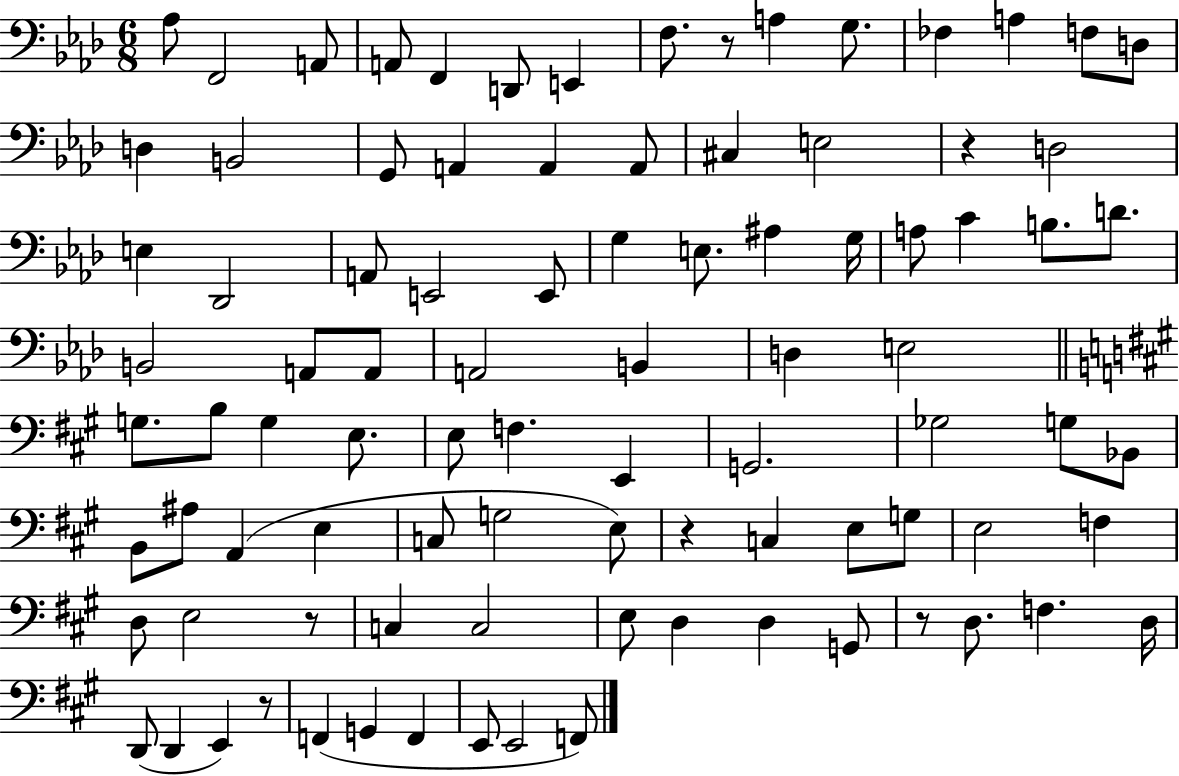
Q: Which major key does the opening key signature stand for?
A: Ab major